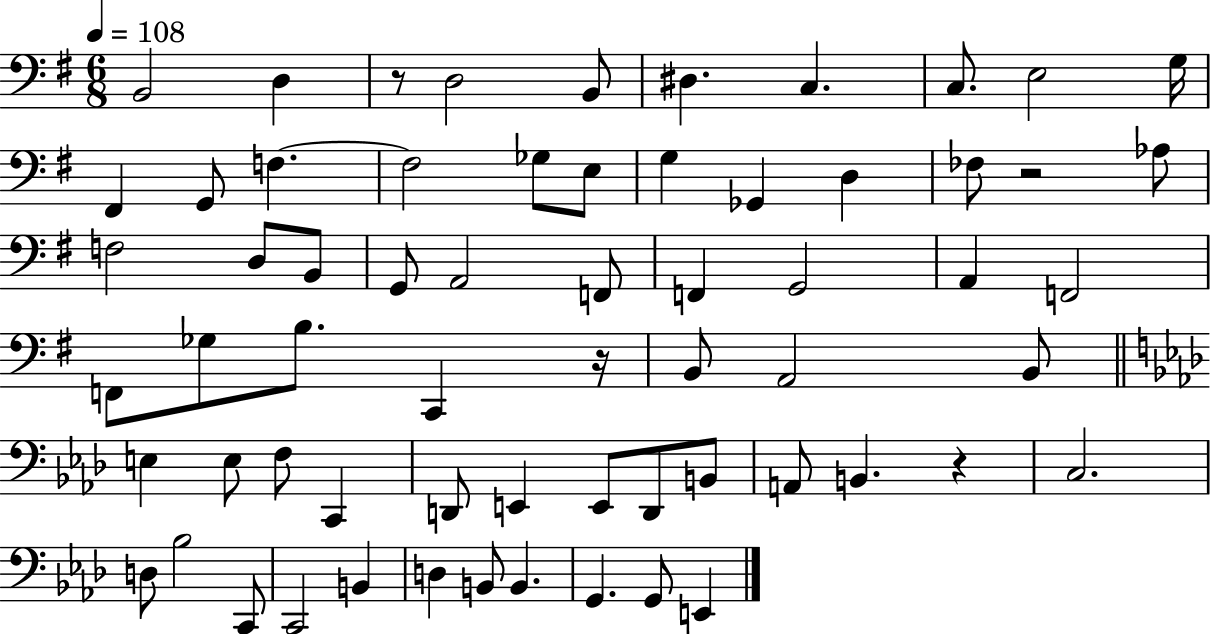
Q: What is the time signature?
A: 6/8